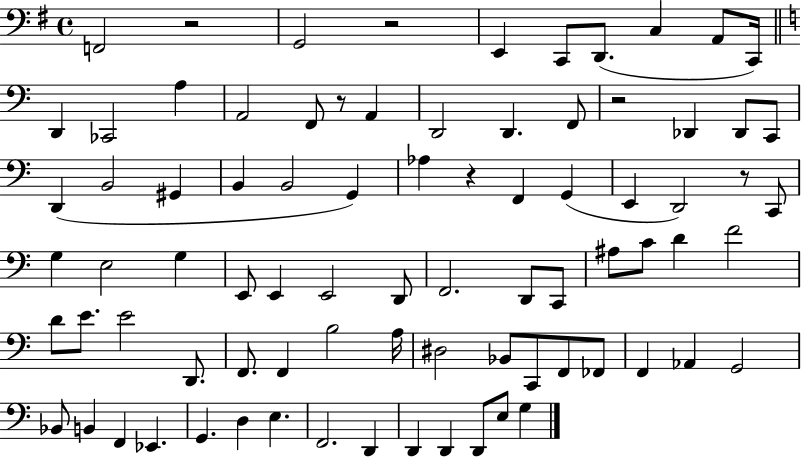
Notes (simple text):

F2/h R/h G2/h R/h E2/q C2/e D2/e. C3/q A2/e C2/s D2/q Cb2/h A3/q A2/h F2/e R/e A2/q D2/h D2/q. F2/e R/h Db2/q Db2/e C2/e D2/q B2/h G#2/q B2/q B2/h G2/q Ab3/q R/q F2/q G2/q E2/q D2/h R/e C2/e G3/q E3/h G3/q E2/e E2/q E2/h D2/e F2/h. D2/e C2/e A#3/e C4/e D4/q F4/h D4/e E4/e. E4/h D2/e. F2/e. F2/q B3/h A3/s D#3/h Bb2/e C2/e F2/e Fb2/e F2/q Ab2/q G2/h Bb2/e B2/q F2/q Eb2/q. G2/q. D3/q E3/q. F2/h. D2/q D2/q D2/q D2/e E3/e G3/q